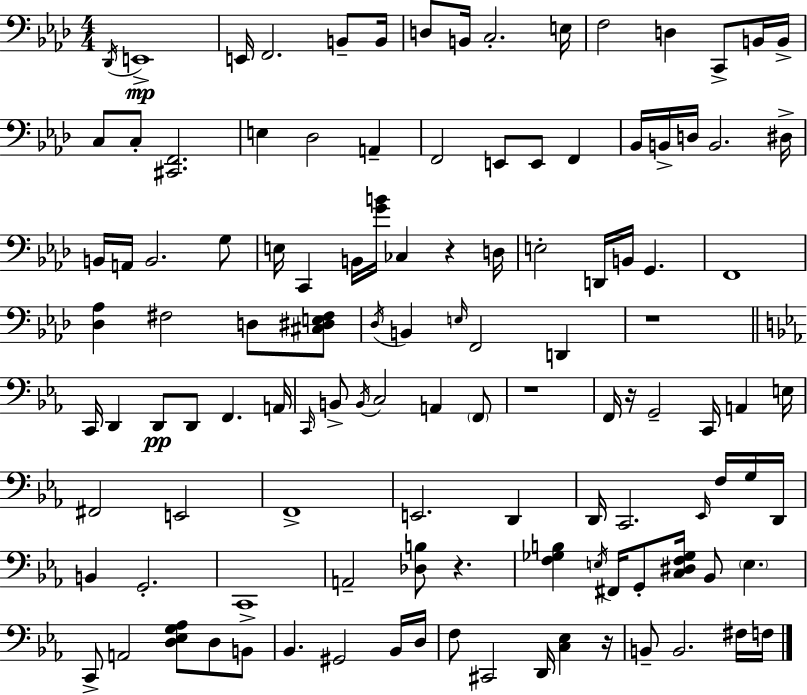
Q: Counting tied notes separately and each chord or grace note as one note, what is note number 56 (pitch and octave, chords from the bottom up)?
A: D2